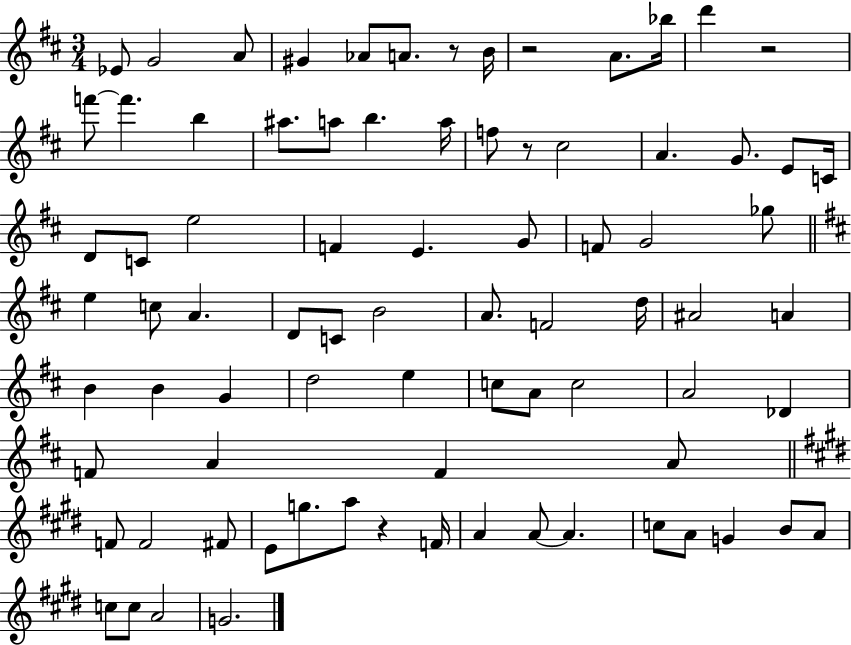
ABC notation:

X:1
T:
M:3/4
L:1/8
K:D
_E G4 A | ^G2 _A =A3/2 z B/2 | z4 A3/2 _b/2 | d'2 z4 |
=f'- =f'3 b2 | ^a3/2 =a b3 =a/2 | =f z c4 | A3 G3/2 E =C/2 |
D =C e4 | =F2 E3 G | =F G4 _g ||
K:Bm
e2 =c A3 | D =C B4 | A3/2 =F4 d/2 | ^A4 =A2 |
B2 B2 G2 | d4 e2 | =c A =c4 | A4 _D2 |
=F A2 =F2 A ||
K:E
=F =F4 ^F | E =g3/2 a z2 =F/2 | A2 A- A3 | =c A =G2 B A |
=c =c A4 | =G6 |]